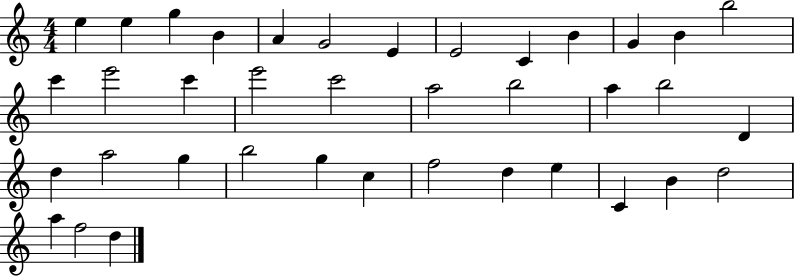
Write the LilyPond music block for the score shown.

{
  \clef treble
  \numericTimeSignature
  \time 4/4
  \key c \major
  e''4 e''4 g''4 b'4 | a'4 g'2 e'4 | e'2 c'4 b'4 | g'4 b'4 b''2 | \break c'''4 e'''2 c'''4 | e'''2 c'''2 | a''2 b''2 | a''4 b''2 d'4 | \break d''4 a''2 g''4 | b''2 g''4 c''4 | f''2 d''4 e''4 | c'4 b'4 d''2 | \break a''4 f''2 d''4 | \bar "|."
}